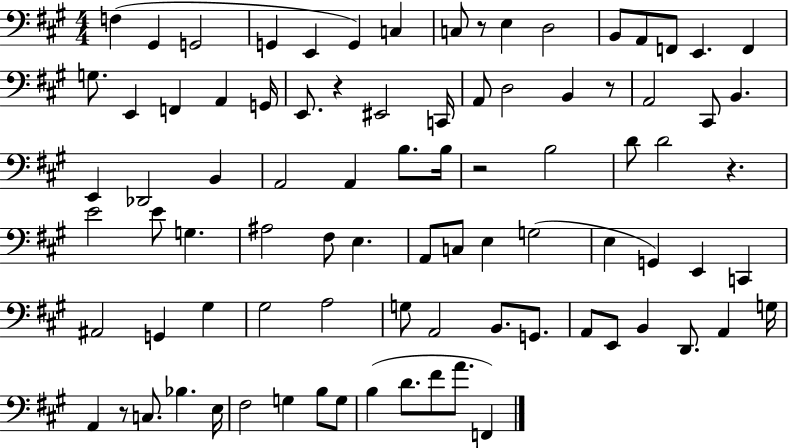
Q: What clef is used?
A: bass